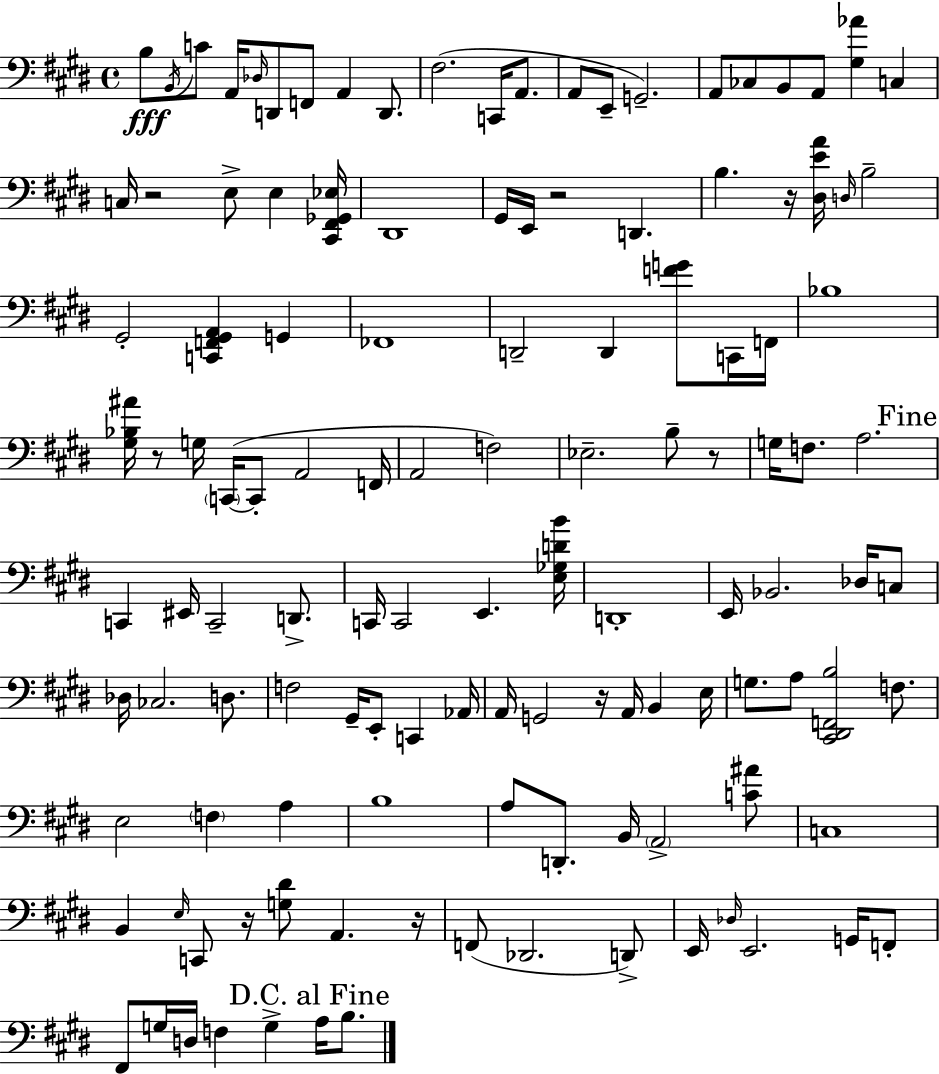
{
  \clef bass
  \time 4/4
  \defaultTimeSignature
  \key e \major
  b8\fff \acciaccatura { b,16 } c'8 a,16 \grace { des16 } d,8 f,8 a,4 d,8. | fis2.( c,16 a,8. | a,8 e,8-- g,2.--) | a,8 ces8 b,8 a,8 <gis aes'>4 c4 | \break c16 r2 e8-> e4 <cis, fis, ges, ees>16 | dis,1 | gis,16 e,16 r2 d,4. | b4. r16 <dis e' a'>16 \grace { d16 } b2-- | \break gis,2-. <c, f, gis, a,>4 g,4 | fes,1 | d,2-- d,4 <f' g'>8 c,16 f,16 | bes1 | \break <gis bes ais'>16 r8 g16 \parenthesize c,16~( c,8-. a,2 f,16 | a,2 f2) | ees2.-- b8-- r8 | g16 f8. a2. | \break \once \override Score.RehearsalMark.break-visibility = #begin-of-line-invisible \once \override Score.RehearsalMark.self-alignment-X = #RIGHT \mark "Fine" c,4 eis,16 c,2-- d,8.-> | c,16 c,2 e,4. <e ges d' b'>16 | d,1-. | e,16 bes,2. des16 c8 | \break des16 ces2. d8. | f2 gis,16-- e,8-. c,4 aes,16 | a,16 g,2 r16 a,16 b,4 e16 | g8. a8 <cis, dis, f, b>2 f8. | \break e2 \parenthesize f4 a4 | b1 | a8 d,8.-. b,16 \parenthesize a,2-> <c' ais'>8 | c1 | \break b,4 \grace { e16 } c,8 r16 <g dis'>8 a,4. r16 | f,8( des,2. d,8->) | e,16 \grace { des16 } e,2. g,16 f,8-. | fis,8 g16 d16 f4 g4-> a16 b8. | \break \once \override Score.RehearsalMark.break-visibility = #begin-of-line-invisible \once \override Score.RehearsalMark.self-alignment-X = #RIGHT \mark "D.C. al Fine" \bar "|."
}